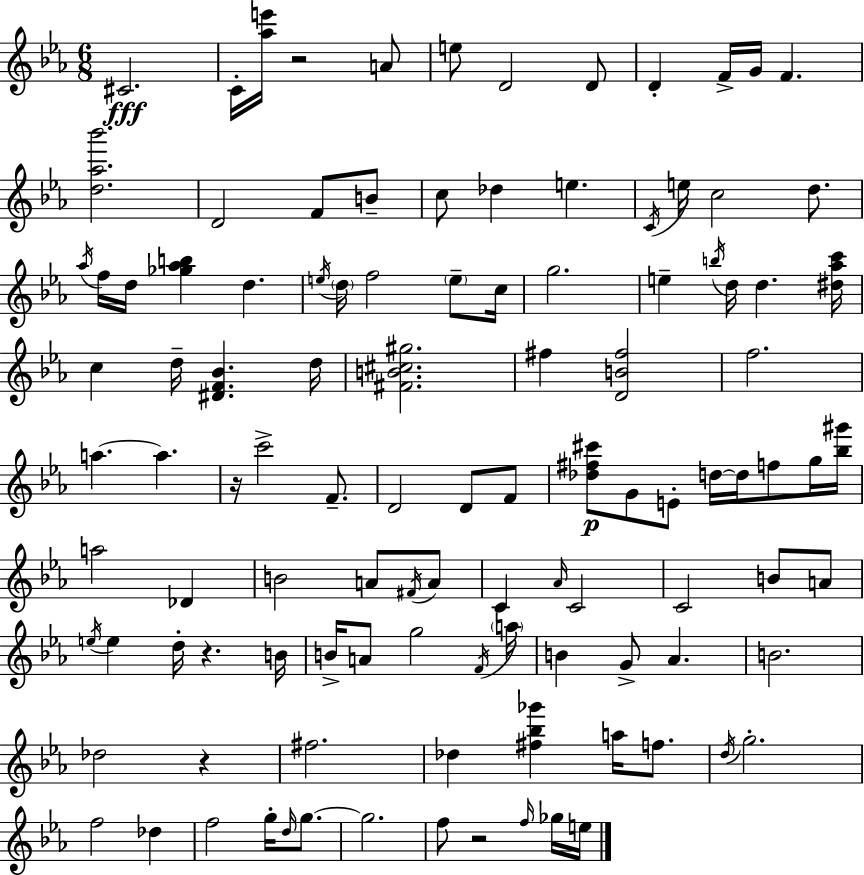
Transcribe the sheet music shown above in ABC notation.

X:1
T:
M:6/8
L:1/8
K:Cm
!fff!^C6 | .C/2 [a=e']/2 z4 =A | =e D4 D | .D2 !accent!F/2 G/2 F3 |
[dab']6 | D4 F !tenuto!=B | c _d2 =e3 | {/C/2} =e/2 c4 d3/2 |
{/a/2} f/2 d/2 [_ga=b]2 d3 | {/=e/2} d/2 f4 !tenuto!=e c/2 | g6 | !tenuto!=e2 {/=b/2} d/2 d3 [^dac']/2 |
c2 !tenuto!d/2 [^DFB]3 =d/2 | [^F=B^c^g]6 | ^f2 [D=B^f]4 | f6 |
=a3- =a3 | z/2 !accent!c'4 !tenuto!F3/2 | D4 D F | !p![_d^f^c'] G .=E =d/2- =d/2 =f g/2 [b^g']/2 |
=a4 _D2 | =B4 =A {/^F/2} =A | C2 {A/2} C4 | C4 =B =A |
{/=e/2} =e2 .d/2 z3 =B/2 | !accent!=B/2 =A g4 {/F/2} =a/2 | =B2 !accent!G A3 | =B6 |
_d4 z2 | ^f6 | _d2 [^fb_g']2 =a/2 =f3/2 | {/d/2} .g6 |
f4 _d2 | f4 .g/2 {d/2} g3/2- | g6 | f z4 {f/2} _g/2 =e/2 |]